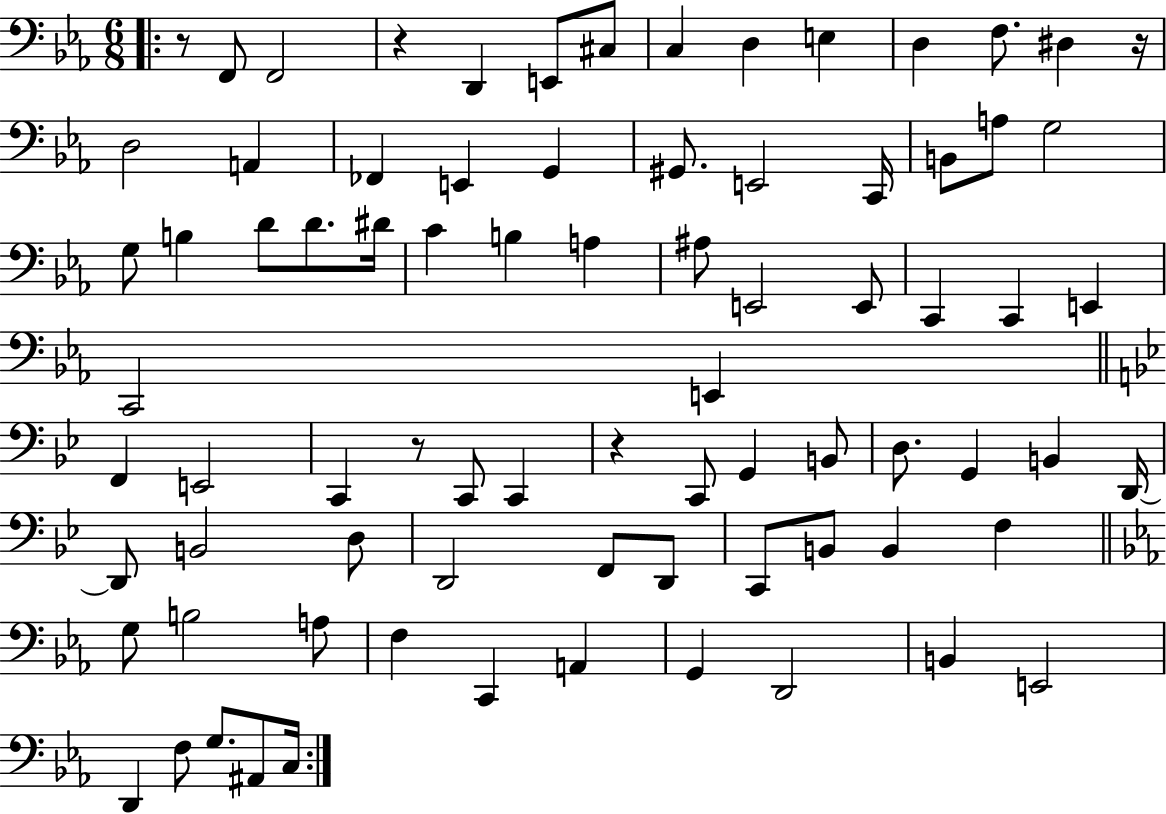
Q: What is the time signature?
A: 6/8